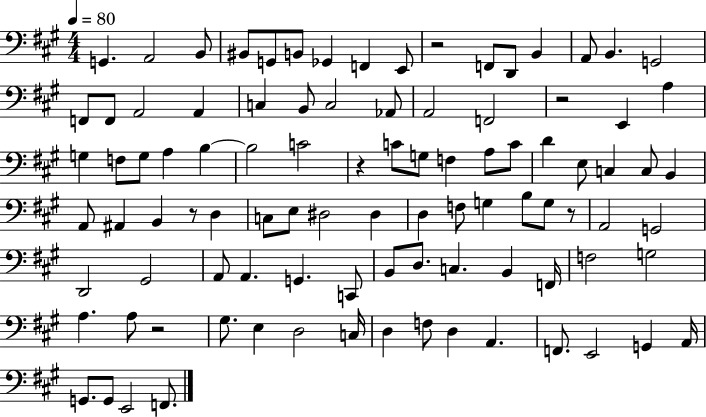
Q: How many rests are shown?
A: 6